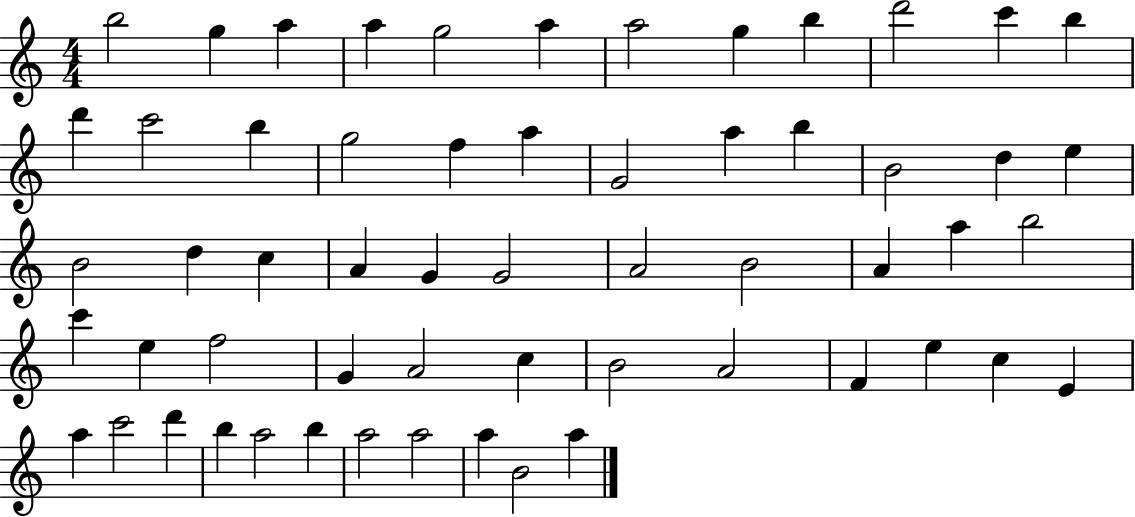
X:1
T:
M:4/4
L:1/8
K:C
b4 g2 a2 | a2 g4 a2 | a4 g2 b2 | d'4 c'2 b2 |
d'2 c'4 b2 | g4 f2 a2 | G4 a2 b2 | B4 d2 e2 |
B4 d2 c2 | A2 G2 G4 | A4 B4 | A2 a2 b4 |
c'2 e2 f4 | G2 A4 c2 | B4 A4 | F2 e2 c2 E2 |
a2 c'4 d'2 | b2 a4 b2 | a4 a4 | a2 B4 a2 |]